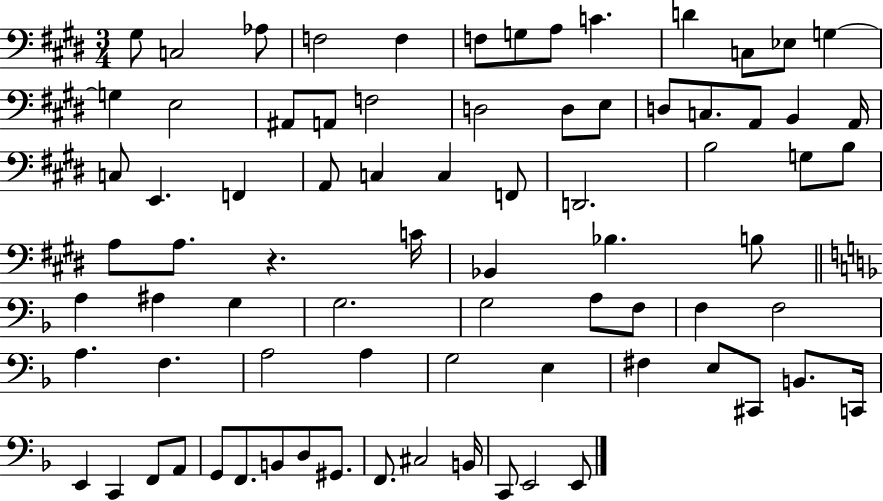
G#3/e C3/h Ab3/e F3/h F3/q F3/e G3/e A3/e C4/q. D4/q C3/e Eb3/e G3/q G3/q E3/h A#2/e A2/e F3/h D3/h D3/e E3/e D3/e C3/e. A2/e B2/q A2/s C3/e E2/q. F2/q A2/e C3/q C3/q F2/e D2/h. B3/h G3/e B3/e A3/e A3/e. R/q. C4/s Bb2/q Bb3/q. B3/e A3/q A#3/q G3/q G3/h. G3/h A3/e F3/e F3/q F3/h A3/q. F3/q. A3/h A3/q G3/h E3/q F#3/q E3/e C#2/e B2/e. C2/s E2/q C2/q F2/e A2/e G2/e F2/e. B2/e D3/e G#2/e. F2/e. C#3/h B2/s C2/e E2/h E2/e